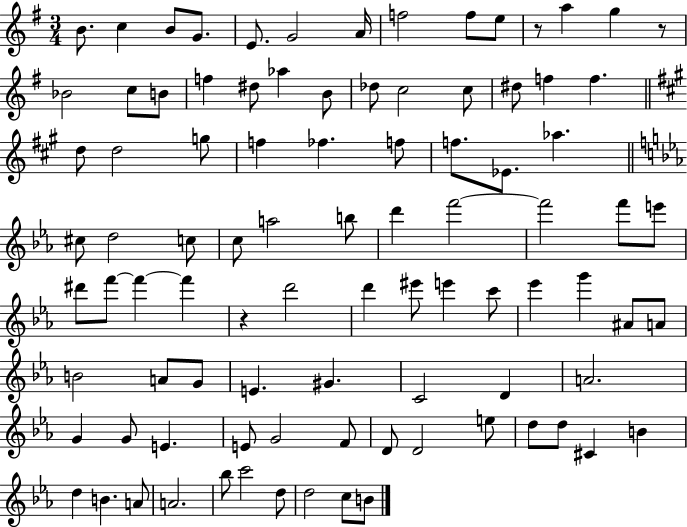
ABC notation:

X:1
T:
M:3/4
L:1/8
K:G
B3/2 c2 B G3/2 | E3/2 G4 A/2 | =f4 =f e | z a2 g2 z |
_B4 c =B | =f2 ^d _a2 B | _d c4 c | ^d =f2 =f3 ||
K:A
d d4 =g | =f2 _f3 =f | =f3/2 _E3/2 _a3 ||
K:Eb
^c d4 =c | c =a4 =b | d'2 f'4- | f'4 f' =e' |
^d' f'- f'2- f'2 | z2 d'4 | d'2 ^e' =e'2 c' | e'2 g'2 ^A =A |
=B4 =A G | =E3 ^G3 | C4 D2 | =A6 |
G2 G =E3 | =E G4 F | D D4 =e | d d ^C2 =B2 |
d2 =B3 =A | =A6 | b c'4 d | d4 c =B |]